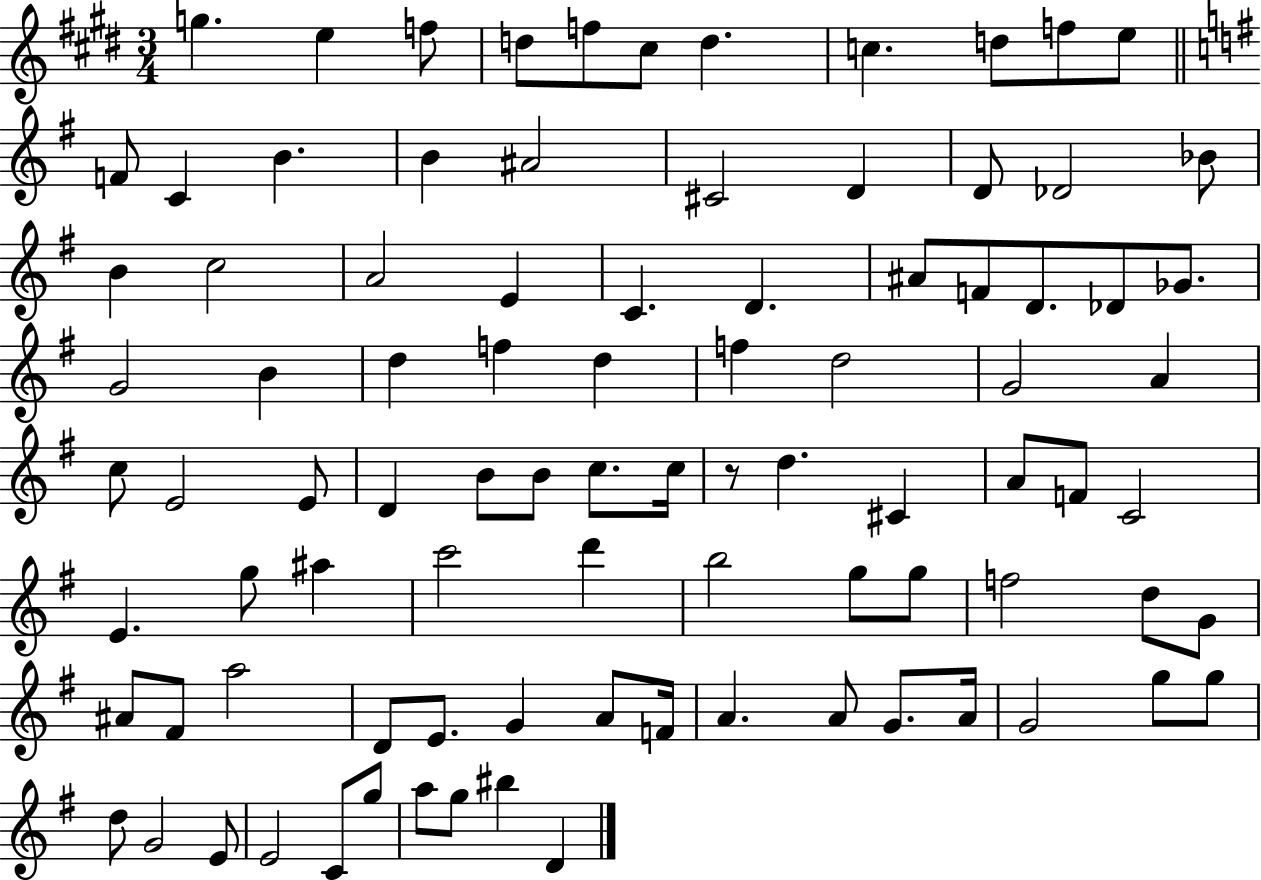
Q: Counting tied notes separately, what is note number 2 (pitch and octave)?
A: E5